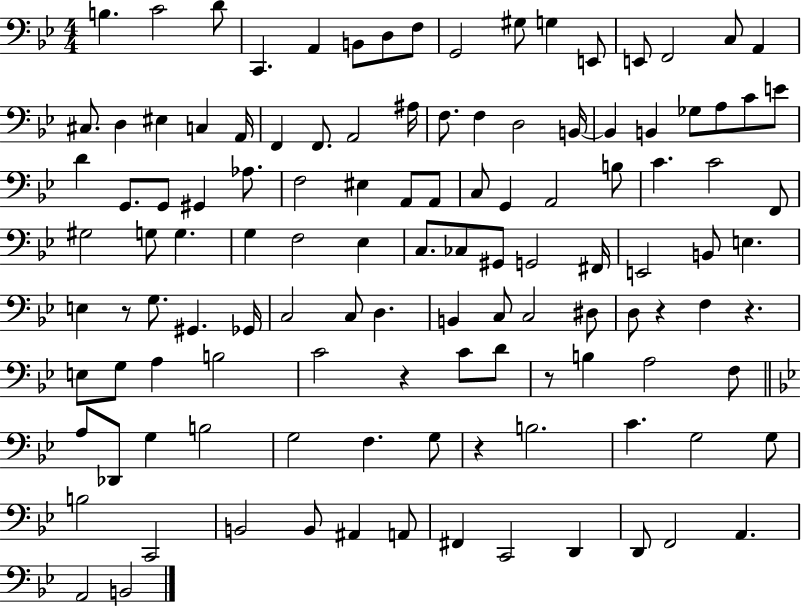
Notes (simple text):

B3/q. C4/h D4/e C2/q. A2/q B2/e D3/e F3/e G2/h G#3/e G3/q E2/e E2/e F2/h C3/e A2/q C#3/e. D3/q E#3/q C3/q A2/s F2/q F2/e. A2/h A#3/s F3/e. F3/q D3/h B2/s B2/q B2/q Gb3/e A3/e C4/e E4/e D4/q G2/e. G2/e G#2/q Ab3/e. F3/h E#3/q A2/e A2/e C3/e G2/q A2/h B3/e C4/q. C4/h F2/e G#3/h G3/e G3/q. G3/q F3/h Eb3/q C3/e. Cb3/e G#2/e G2/h F#2/s E2/h B2/e E3/q. E3/q R/e G3/e. G#2/q. Gb2/s C3/h C3/e D3/q. B2/q C3/e C3/h D#3/e D3/e R/q F3/q R/q. E3/e G3/e A3/q B3/h C4/h R/q C4/e D4/e R/e B3/q A3/h F3/e A3/e Db2/e G3/q B3/h G3/h F3/q. G3/e R/q B3/h. C4/q. G3/h G3/e B3/h C2/h B2/h B2/e A#2/q A2/e F#2/q C2/h D2/q D2/e F2/h A2/q. A2/h B2/h